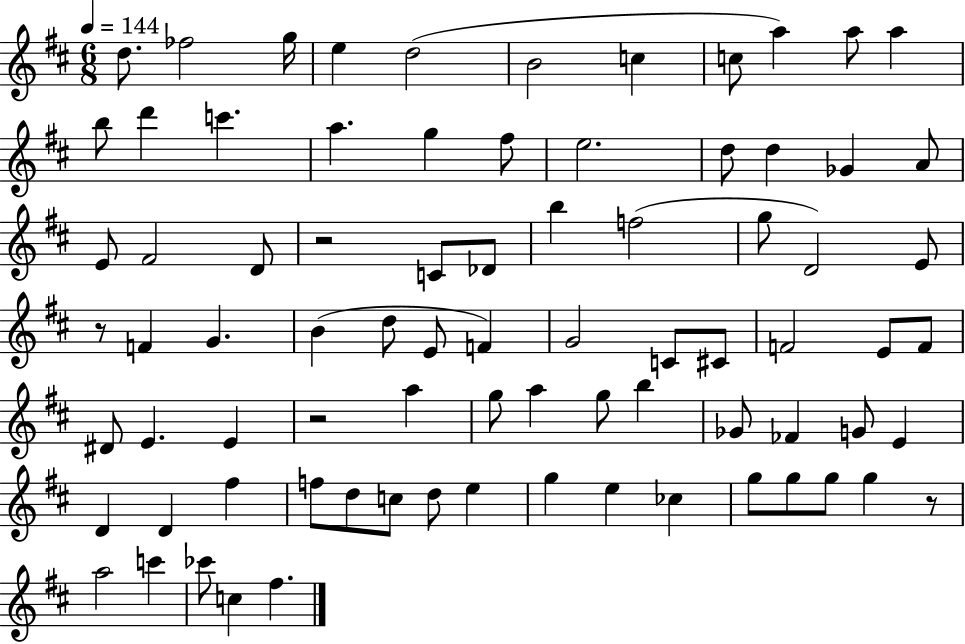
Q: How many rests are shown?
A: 4